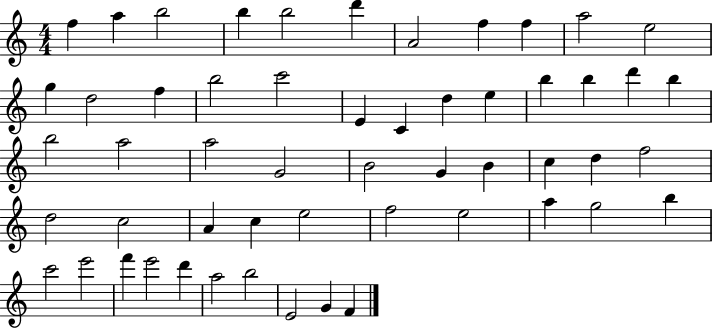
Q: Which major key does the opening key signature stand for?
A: C major